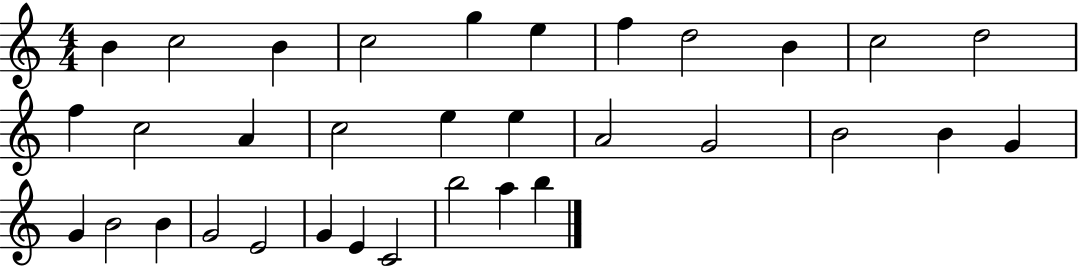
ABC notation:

X:1
T:
M:4/4
L:1/8
K:C
B2 c4 B2 | c4 g2 e2 | f2 d4 B2 | c4 d4 |
f2 c4 A2 | c4 e2 e2 | A4 G4 | B4 B2 G2 |
G2 B4 B2 | G4 E4 | G2 E2 C4 | b4 a2 b2 |]